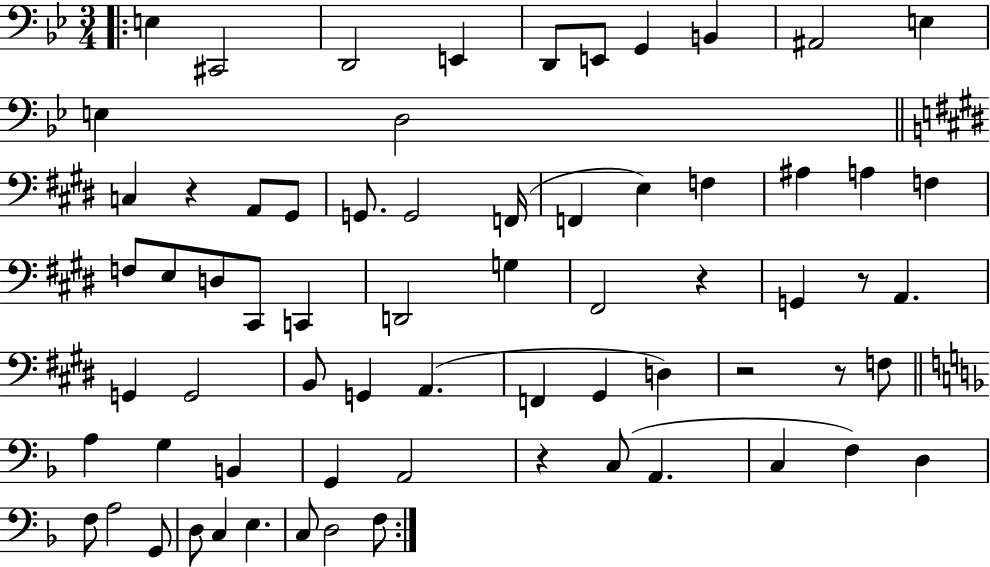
{
  \clef bass
  \numericTimeSignature
  \time 3/4
  \key bes \major
  \repeat volta 2 { \bar ".|:" e4 cis,2 | d,2 e,4 | d,8 e,8 g,4 b,4 | ais,2 e4 | \break e4 d2 | \bar "||" \break \key e \major c4 r4 a,8 gis,8 | g,8. g,2 f,16( | f,4 e4) f4 | ais4 a4 f4 | \break f8 e8 d8 cis,8 c,4 | d,2 g4 | fis,2 r4 | g,4 r8 a,4. | \break g,4 g,2 | b,8 g,4 a,4.( | f,4 gis,4 d4) | r2 r8 f8 | \break \bar "||" \break \key d \minor a4 g4 b,4 | g,4 a,2 | r4 c8( a,4. | c4 f4) d4 | \break f8 a2 g,8 | d8 c4 e4. | c8 d2 f8 | }
}